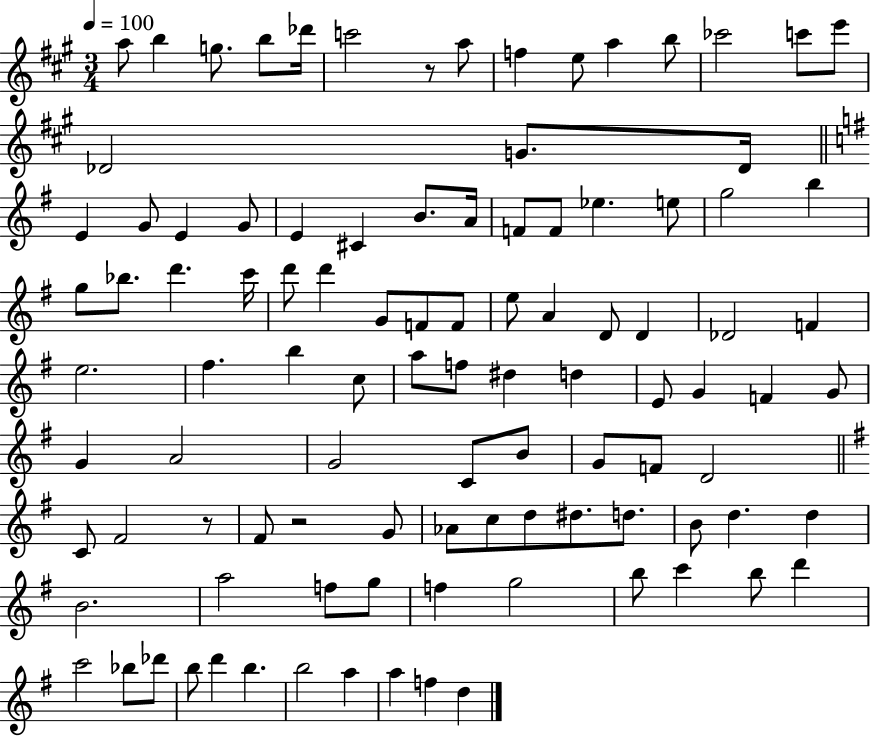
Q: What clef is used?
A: treble